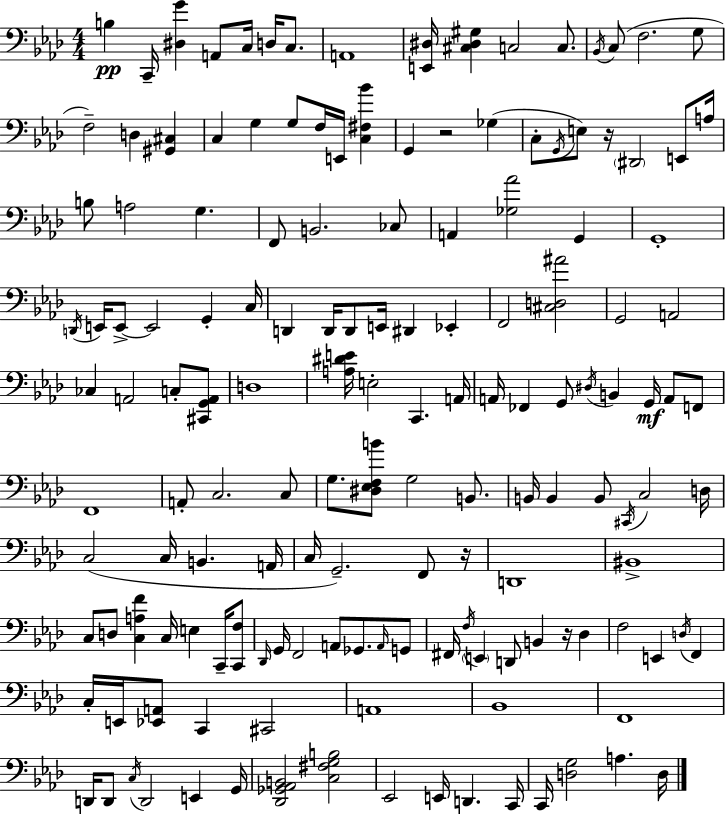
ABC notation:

X:1
T:
M:4/4
L:1/8
K:Fm clef=bass
!pp!=B,2 !tenuto!C,,/2 [^D,G]2 =A,, C,/2 =D,/2 C,3/2 | =A,,8 | [=E,,^D,]/2 [^C,^D,^G,]2 =C,4 =C,3/2 | {/B,,/2} (C, F,6 G, |
!tenuto!F,4) =D,2 [^G,,^C,]2 | C,2 G,2 G, F,/2 =E,,/2 [C,^F,B]2 | G,,2 z4 (_G,2 | .C, {/G,,/2} =E,) z/2 ^D,,4 =E,, =A,/2 |
=B, =A,4 G,3 | F,, =B,,6 _C, | =A,,2 [_G,_A]4 =G,,2 | .G,,8 |
{/=D,,/2} =E,,/2 !accent!=E,,- =E,,4 .G,,2 C,/2 | =D,,2 =D,,/2 =D,, =E,,/2 ^D,,2 ._E,,2 | F,,4 [^C,=D,^A]4 | G,,4 =A,,4 |
_C,2 =A,,4 .=C, [^C,,G,,=A,,] | =D,8 | [=A,^D=E]/2 .=E,4 C,,3 =A,,/2 | =A,,/2 _F,,2 G,, {/^D,/2} =B,,2 !mf!G,,/2 =A,, =F,, |
F,,8 | .=A,, C,6 C, | G,3/2 [^D,E,F,=B] G,4 =B,,3/2 | =B,,/2 =B,,2 =B,, {/^C,,/2} =C,4 =D,/2 |
(C,4 C,/2 =B,,3 =A,,/2 | C,/2 !tenuto!G,,6) F,, z/2 | =D,,8 | !accent!^B,,8 |
C, =D, [C,=A,F]2 C,/2 =E,2 !tenuto!C,,/2 [C,,F,] | {D,,/2} G,,/2 F,,4 =A,, _G,,3/2 {=A,,/2} =G,, | ^F,,/2 {/=F,/2} =E,,2 =D,, =B,,2 z/2 _D,2 | F,4 =E,,2 {/=D,/2} F,,2 |
.C,/2 =E,,/2 [_E,,=A,,] C,,2 ^C,,4 | =A,,8 | B,,8 | F,,8 |
=D,,/2 =D,, {/C,/2} =D,,4 =E,,2 G,,/2 | [D,,_G,,A,,=B,,]4 [C,^F,=G,=B,]4 | E,,4 =E,,/2 =D,,3 C,,/2 | C,,/2 [=D,G,]4 =A,3 =D,/2 |]